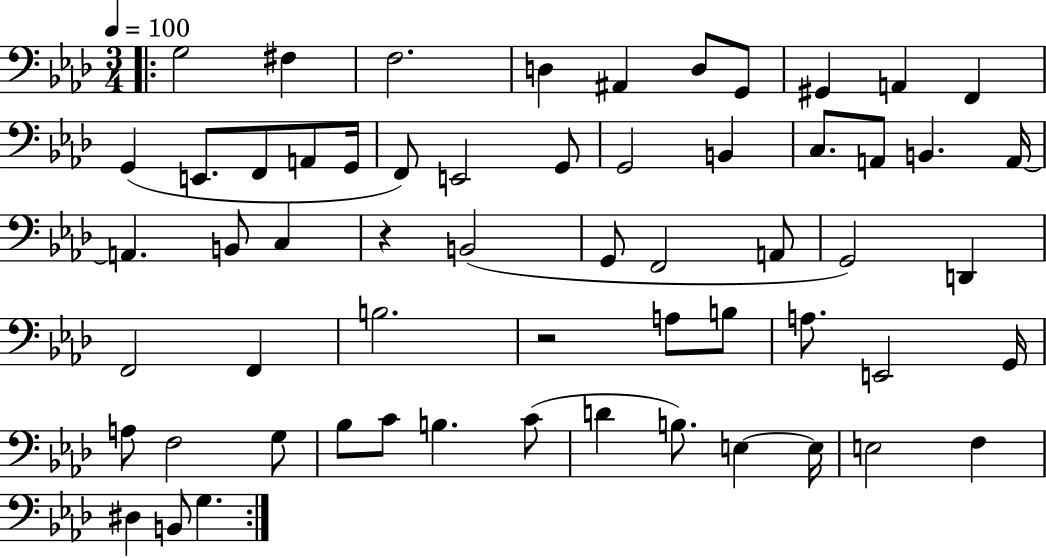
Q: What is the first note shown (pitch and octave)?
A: G3